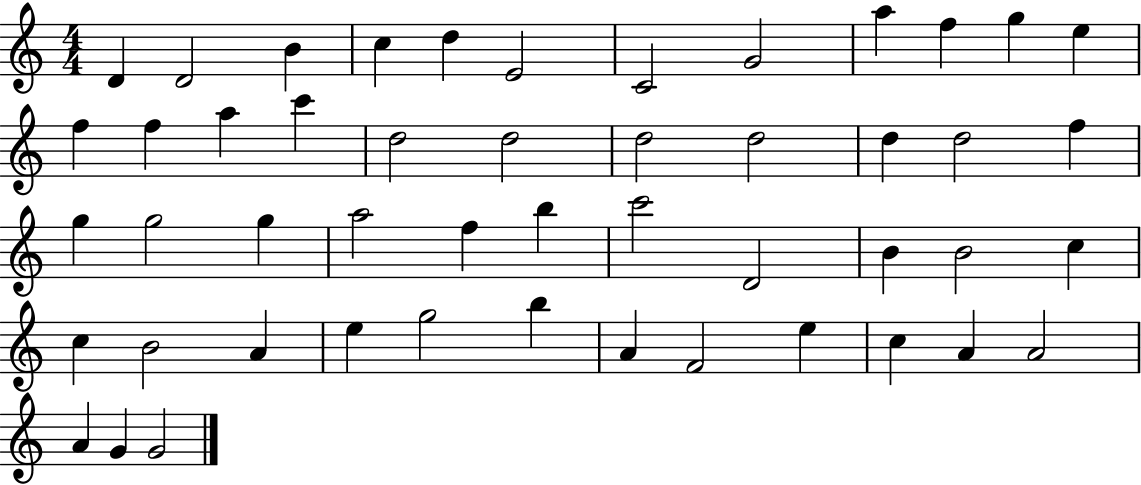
D4/q D4/h B4/q C5/q D5/q E4/h C4/h G4/h A5/q F5/q G5/q E5/q F5/q F5/q A5/q C6/q D5/h D5/h D5/h D5/h D5/q D5/h F5/q G5/q G5/h G5/q A5/h F5/q B5/q C6/h D4/h B4/q B4/h C5/q C5/q B4/h A4/q E5/q G5/h B5/q A4/q F4/h E5/q C5/q A4/q A4/h A4/q G4/q G4/h